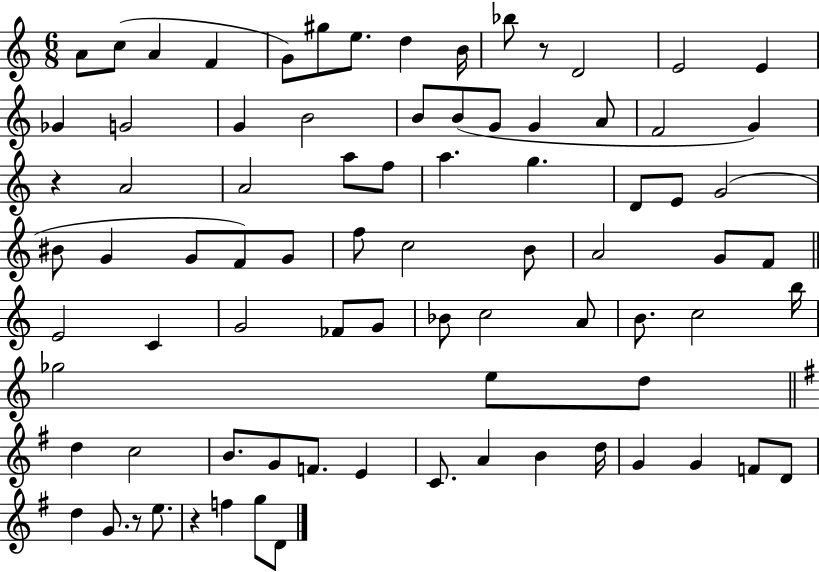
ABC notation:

X:1
T:
M:6/8
L:1/8
K:C
A (c A2 F2 | G) ^g e3/2 d2 B/2 | _b z D4 | E4 E2 |
_G2 =G4 | G2 B4 | B (B G G2 A | F4 G2) |
z2 A4 | A4 a f | a3 g3 | D E (G4 |
^B G2 G F) G | f c4 B | A4 G F ||
K:Am
E4 C2 | G4 _F G | _B c4 A | B3/2 c4 b/2 |
_g4 e d ||
K:Em
d2 c4 | B3/2 G =F3/2 E2 | C3/2 A2 B2 d/2 | G2 G2 =F D |
d2 G3/2 z e3/2 | z2 =f2 g D |]